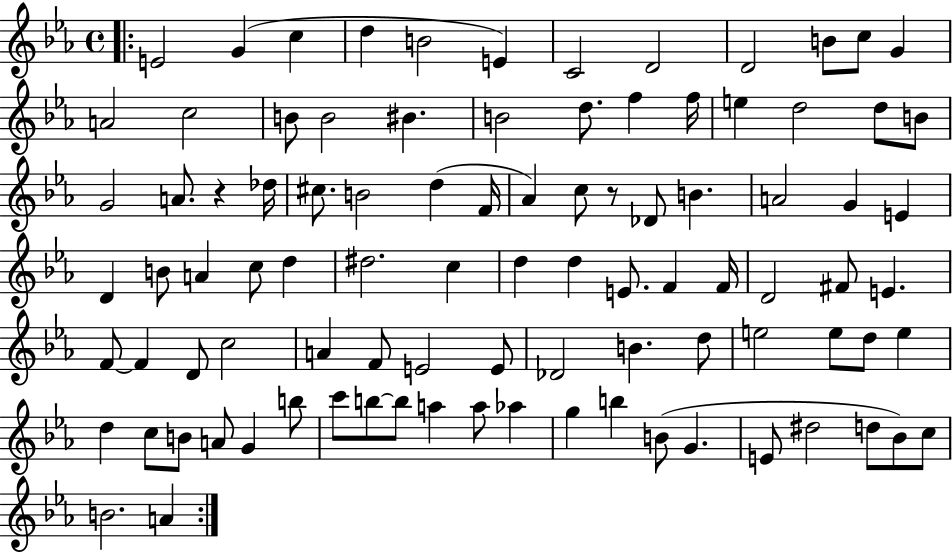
X:1
T:
M:C
L:1/8
K:Eb
|: =E4 (G2 c2 | d2 =B4 =E2) | C4 D4 | D4 =B c G2 |
=A4 c4 | =B =B4 ^B3 | =B4 d3/2 f2 f/2 | =e2 d4 d =B |
G4 =A3/2 z2 _d/2 | ^c3/2 =B4 (d2 F/2 | A2) c z _D =B3 | =A4 G2 =E2 |
D2 =B =A2 c d2 | ^d6 c2 | d2 d2 =E3/2 F2 F/2 | D4 ^F =E3 |
F- F2 D c4 | =A2 F =E4 =E | _D4 =B3 =d | =e4 =e d =e2 |
d2 c =B =A G2 =b | c' =b- =b =a2 =a _a2 | g2 =b2 (=B G3 | =E ^d4 =d B) c |
=B6 =A2 :|